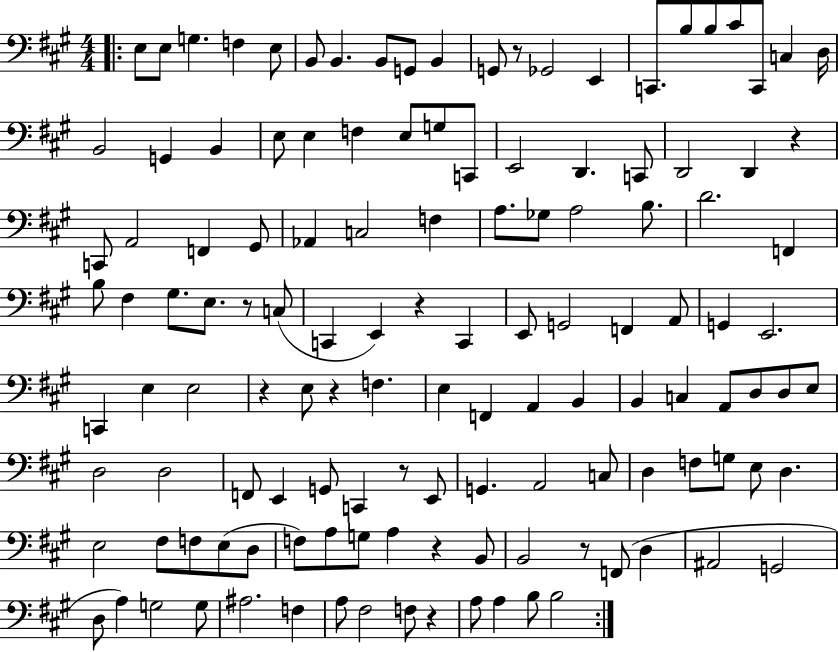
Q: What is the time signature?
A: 4/4